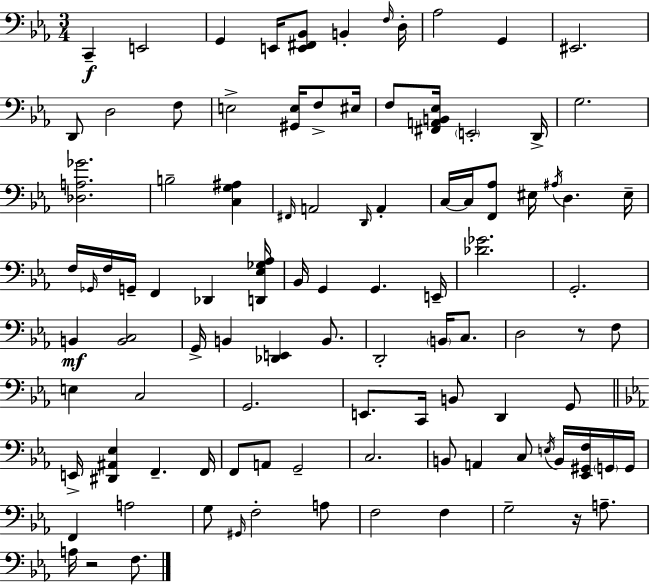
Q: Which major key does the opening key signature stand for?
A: Eb major